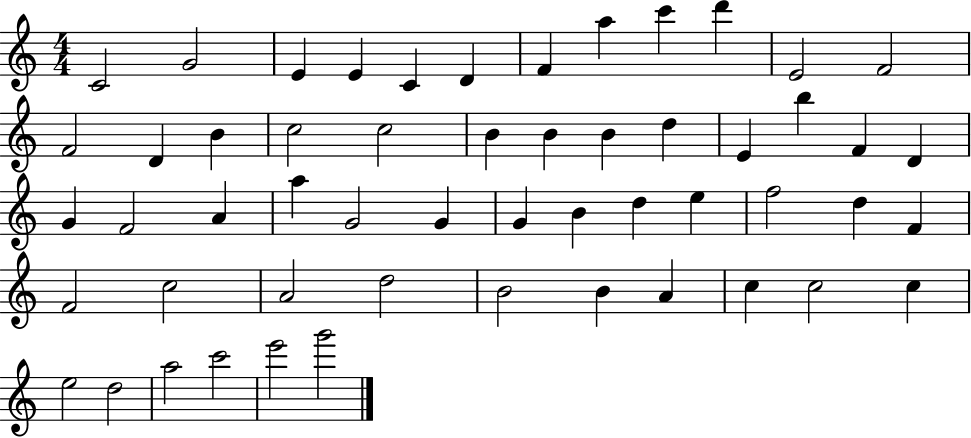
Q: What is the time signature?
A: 4/4